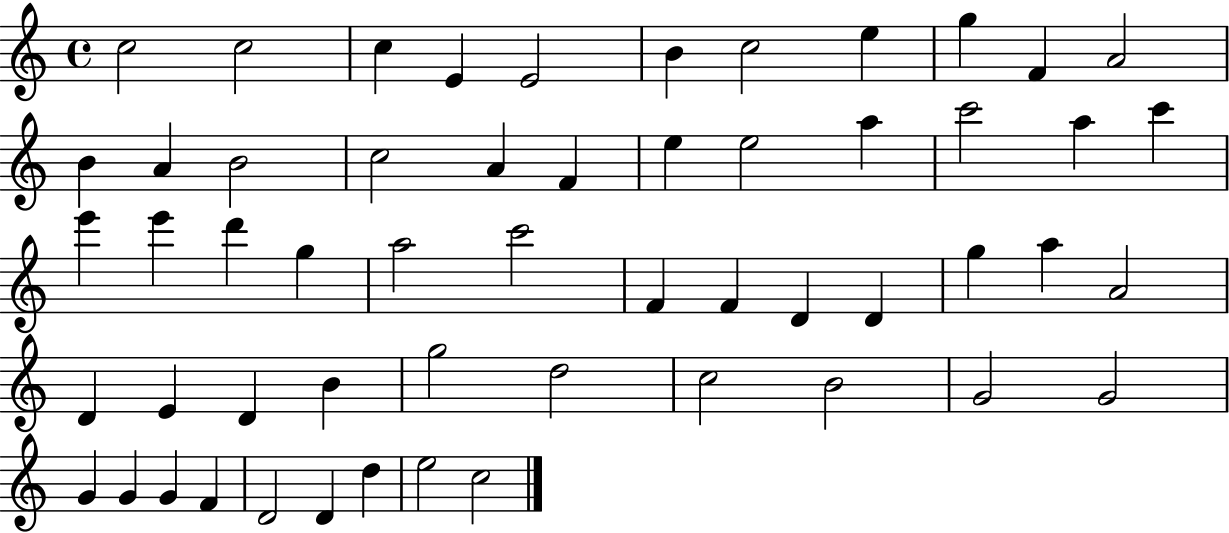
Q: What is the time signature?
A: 4/4